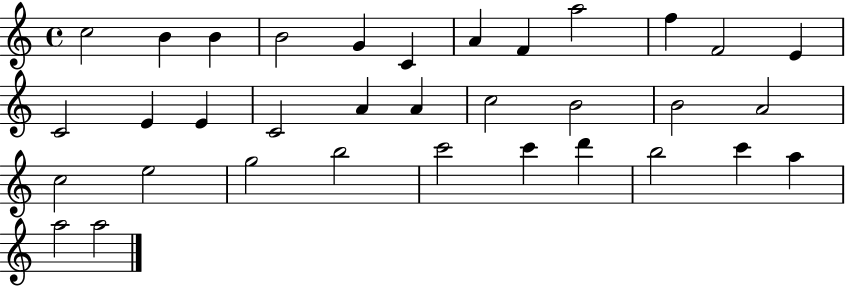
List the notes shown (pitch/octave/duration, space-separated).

C5/h B4/q B4/q B4/h G4/q C4/q A4/q F4/q A5/h F5/q F4/h E4/q C4/h E4/q E4/q C4/h A4/q A4/q C5/h B4/h B4/h A4/h C5/h E5/h G5/h B5/h C6/h C6/q D6/q B5/h C6/q A5/q A5/h A5/h